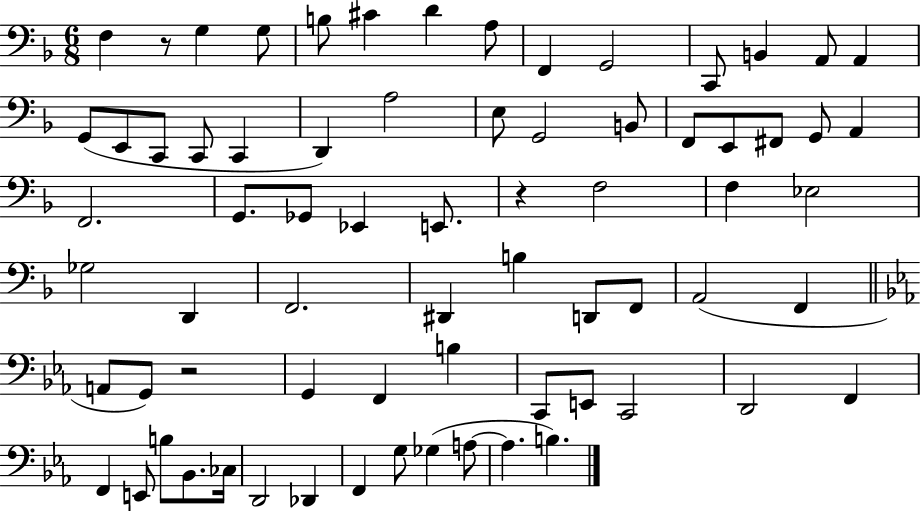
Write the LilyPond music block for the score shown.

{
  \clef bass
  \numericTimeSignature
  \time 6/8
  \key f \major
  f4 r8 g4 g8 | b8 cis'4 d'4 a8 | f,4 g,2 | c,8 b,4 a,8 a,4 | \break g,8( e,8 c,8 c,8 c,4 | d,4) a2 | e8 g,2 b,8 | f,8 e,8 fis,8 g,8 a,4 | \break f,2. | g,8. ges,8 ees,4 e,8. | r4 f2 | f4 ees2 | \break ges2 d,4 | f,2. | dis,4 b4 d,8 f,8 | a,2( f,4 | \break \bar "||" \break \key c \minor a,8 g,8) r2 | g,4 f,4 b4 | c,8 e,8 c,2 | d,2 f,4 | \break f,4 e,8 b8 bes,8. ces16 | d,2 des,4 | f,4 g8 ges4( a8~ | a4. b4.) | \break \bar "|."
}